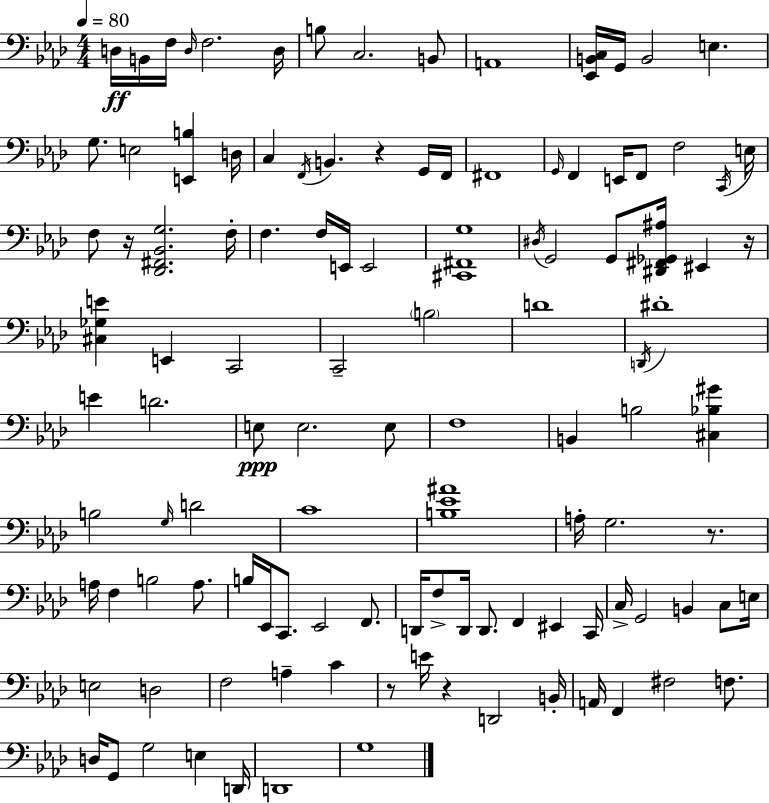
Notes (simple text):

D3/s B2/s F3/s {D3/s} F3/h. D3/s B3/e C3/h. B2/e A2/w [Eb2,B2,C3]/s G2/s B2/h E3/q. G3/e. E3/h [E2,B3]/q D3/s C3/q {F2/s} B2/q. R/q G2/s F2/s F#2/w {G2/s} F2/q E2/s F2/e F3/h {C2/s} E3/s F3/e R/s [Db2,F#2,Bb2,G3]/h. F3/s F3/q. F3/s E2/s E2/h [C#2,F#2,G3]/w {D#3/s} G2/h G2/e [D#2,F#2,Gb2,A#3]/s E#2/q R/s [C#3,Gb3,E4]/q E2/q C2/h C2/h B3/h D4/w {D2/s} D#4/w E4/q D4/h. E3/e E3/h. E3/e F3/w B2/q B3/h [C#3,Bb3,G#4]/q B3/h {G3/s} D4/h C4/w [B3,Eb4,A#4]/w A3/s G3/h. R/e. A3/s F3/q B3/h A3/e. B3/s Eb2/s C2/e. Eb2/h F2/e. D2/s F3/e D2/s D2/e. F2/q E#2/q C2/s C3/s G2/h B2/q C3/e E3/s E3/h D3/h F3/h A3/q C4/q R/e E4/s R/q D2/h B2/s A2/s F2/q F#3/h F3/e. D3/s G2/e G3/h E3/q D2/s D2/w G3/w